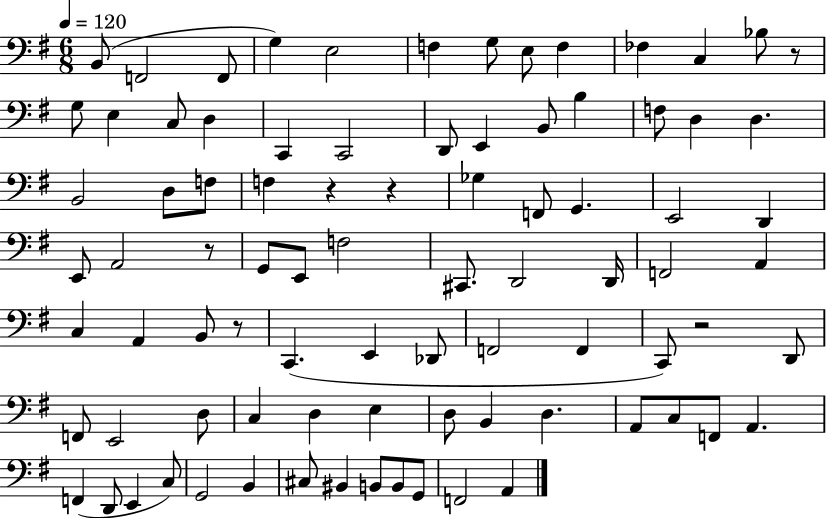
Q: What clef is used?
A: bass